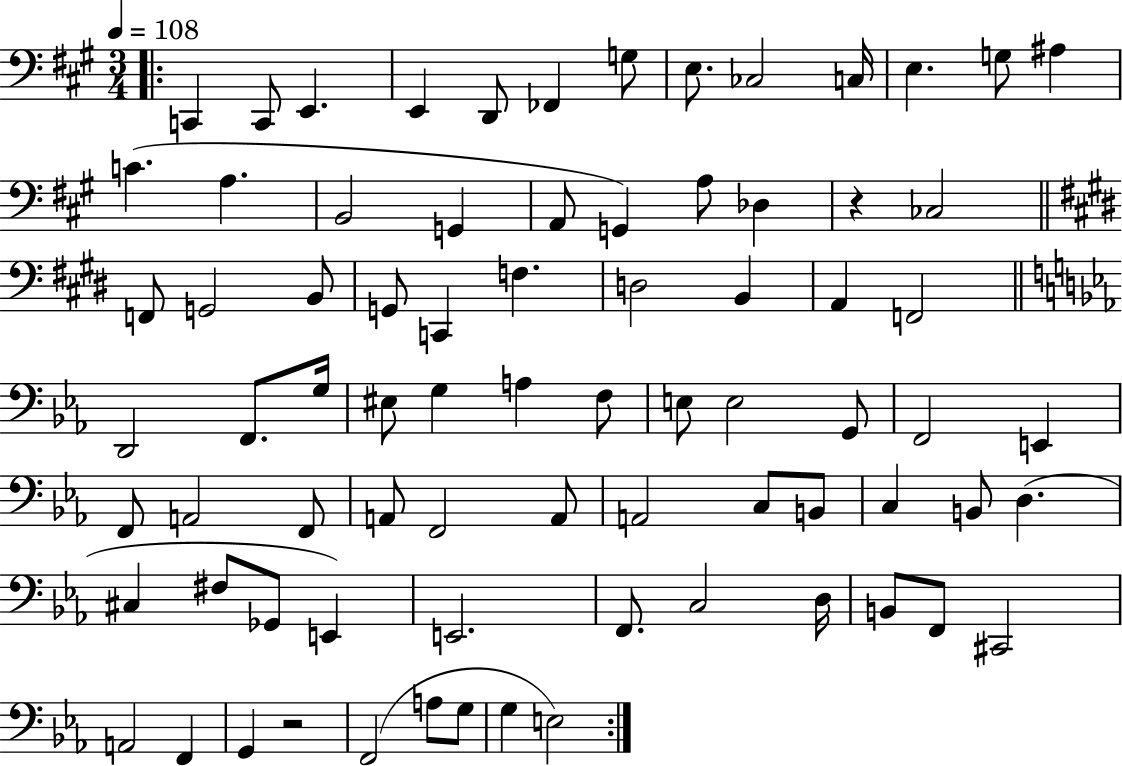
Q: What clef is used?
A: bass